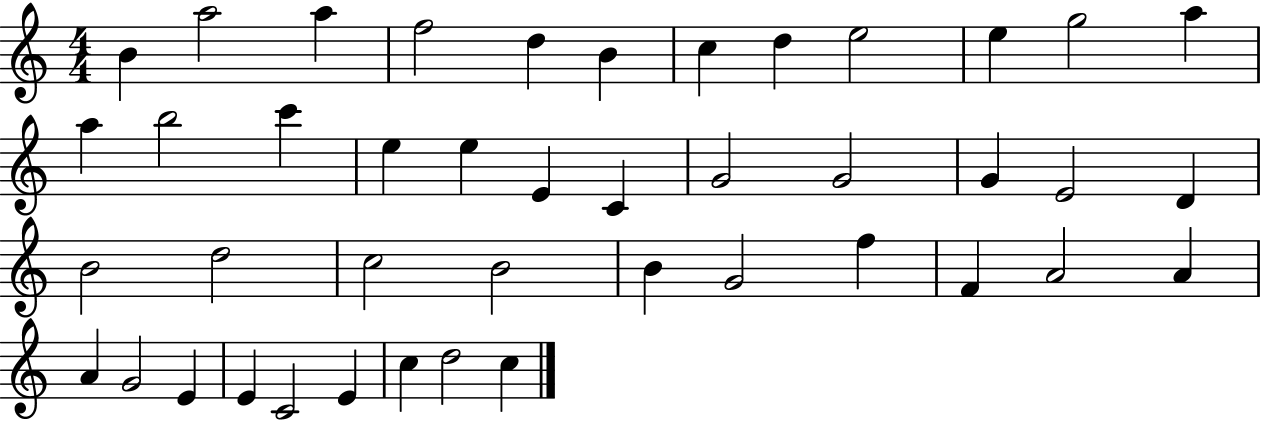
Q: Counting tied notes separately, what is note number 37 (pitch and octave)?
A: E4